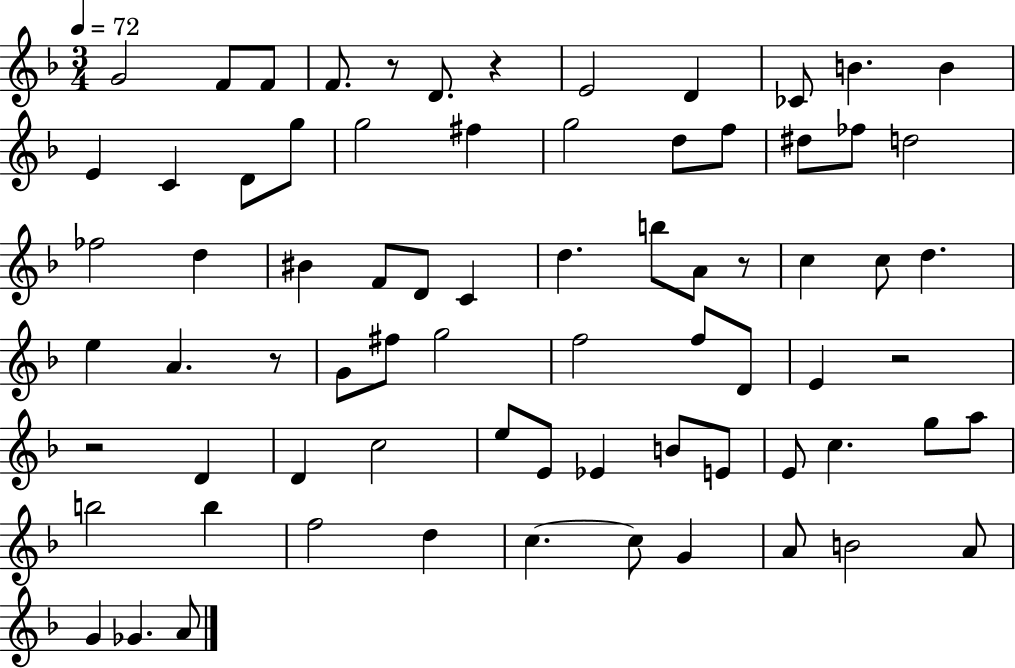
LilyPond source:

{
  \clef treble
  \numericTimeSignature
  \time 3/4
  \key f \major
  \tempo 4 = 72
  g'2 f'8 f'8 | f'8. r8 d'8. r4 | e'2 d'4 | ces'8 b'4. b'4 | \break e'4 c'4 d'8 g''8 | g''2 fis''4 | g''2 d''8 f''8 | dis''8 fes''8 d''2 | \break fes''2 d''4 | bis'4 f'8 d'8 c'4 | d''4. b''8 a'8 r8 | c''4 c''8 d''4. | \break e''4 a'4. r8 | g'8 fis''8 g''2 | f''2 f''8 d'8 | e'4 r2 | \break r2 d'4 | d'4 c''2 | e''8 e'8 ees'4 b'8 e'8 | e'8 c''4. g''8 a''8 | \break b''2 b''4 | f''2 d''4 | c''4.~ c''8 g'4 | a'8 b'2 a'8 | \break g'4 ges'4. a'8 | \bar "|."
}